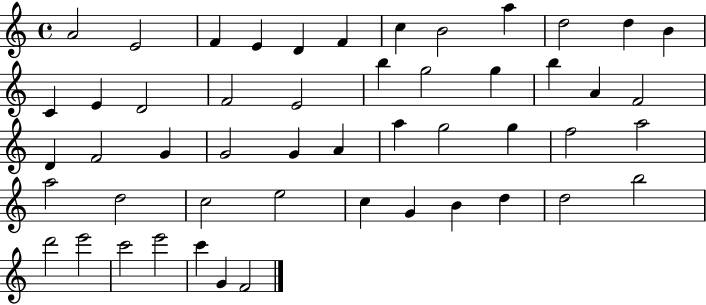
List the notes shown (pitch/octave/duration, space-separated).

A4/h E4/h F4/q E4/q D4/q F4/q C5/q B4/h A5/q D5/h D5/q B4/q C4/q E4/q D4/h F4/h E4/h B5/q G5/h G5/q B5/q A4/q F4/h D4/q F4/h G4/q G4/h G4/q A4/q A5/q G5/h G5/q F5/h A5/h A5/h D5/h C5/h E5/h C5/q G4/q B4/q D5/q D5/h B5/h D6/h E6/h C6/h E6/h C6/q G4/q F4/h